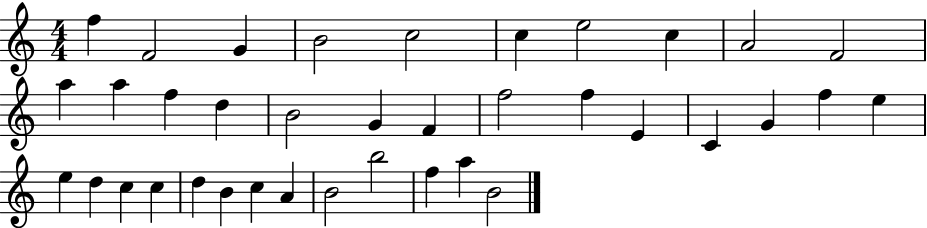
F5/q F4/h G4/q B4/h C5/h C5/q E5/h C5/q A4/h F4/h A5/q A5/q F5/q D5/q B4/h G4/q F4/q F5/h F5/q E4/q C4/q G4/q F5/q E5/q E5/q D5/q C5/q C5/q D5/q B4/q C5/q A4/q B4/h B5/h F5/q A5/q B4/h